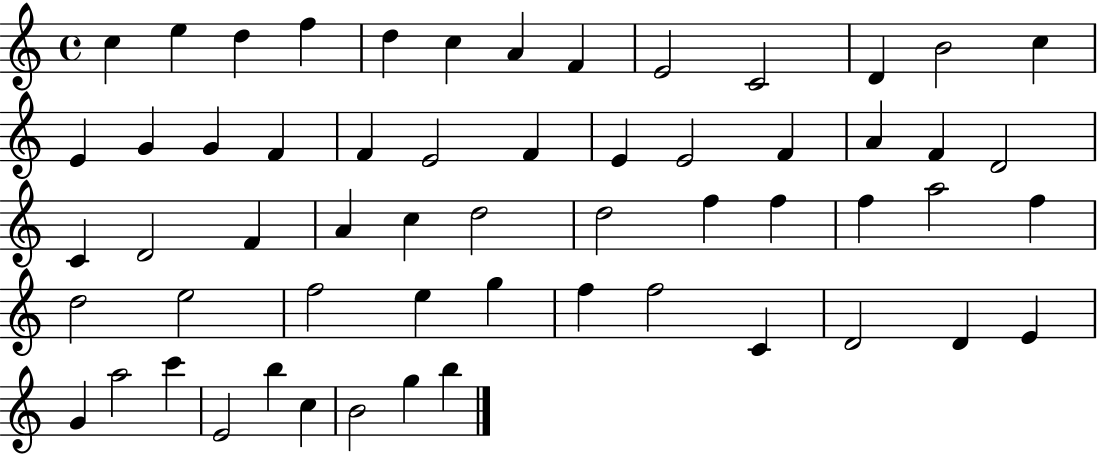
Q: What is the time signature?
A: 4/4